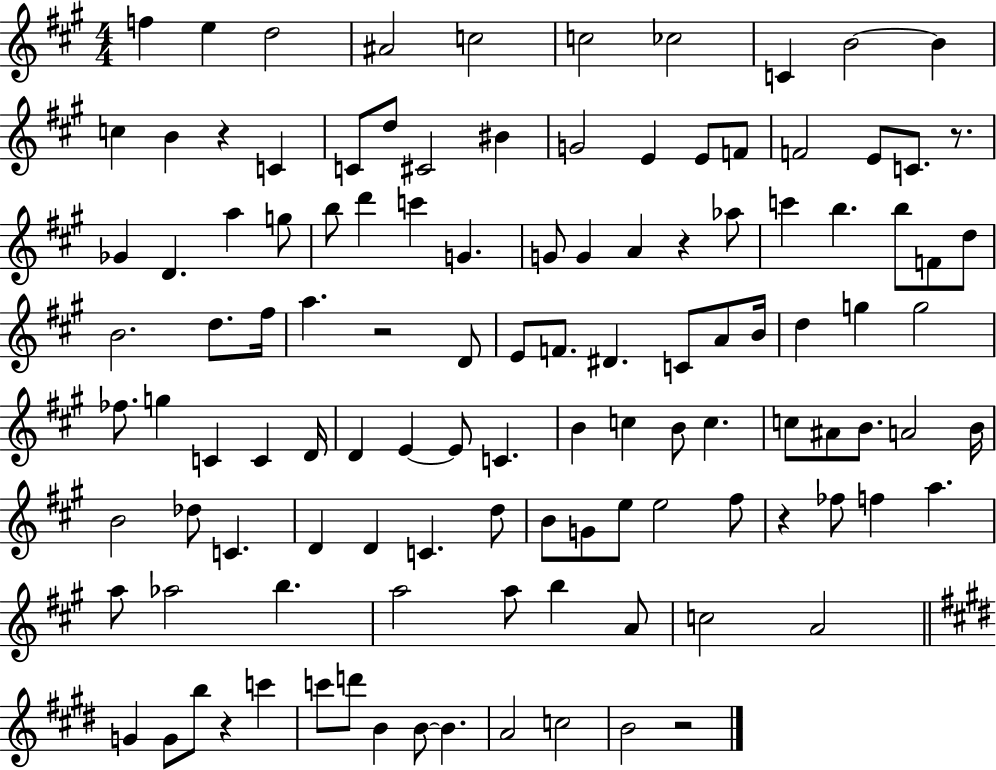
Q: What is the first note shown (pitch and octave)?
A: F5